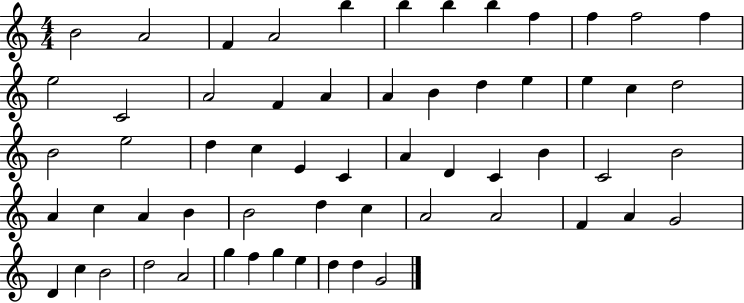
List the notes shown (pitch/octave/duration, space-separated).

B4/h A4/h F4/q A4/h B5/q B5/q B5/q B5/q F5/q F5/q F5/h F5/q E5/h C4/h A4/h F4/q A4/q A4/q B4/q D5/q E5/q E5/q C5/q D5/h B4/h E5/h D5/q C5/q E4/q C4/q A4/q D4/q C4/q B4/q C4/h B4/h A4/q C5/q A4/q B4/q B4/h D5/q C5/q A4/h A4/h F4/q A4/q G4/h D4/q C5/q B4/h D5/h A4/h G5/q F5/q G5/q E5/q D5/q D5/q G4/h